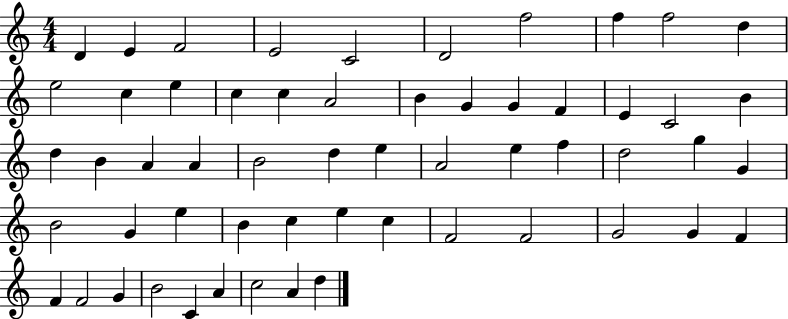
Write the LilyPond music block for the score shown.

{
  \clef treble
  \numericTimeSignature
  \time 4/4
  \key c \major
  d'4 e'4 f'2 | e'2 c'2 | d'2 f''2 | f''4 f''2 d''4 | \break e''2 c''4 e''4 | c''4 c''4 a'2 | b'4 g'4 g'4 f'4 | e'4 c'2 b'4 | \break d''4 b'4 a'4 a'4 | b'2 d''4 e''4 | a'2 e''4 f''4 | d''2 g''4 g'4 | \break b'2 g'4 e''4 | b'4 c''4 e''4 c''4 | f'2 f'2 | g'2 g'4 f'4 | \break f'4 f'2 g'4 | b'2 c'4 a'4 | c''2 a'4 d''4 | \bar "|."
}